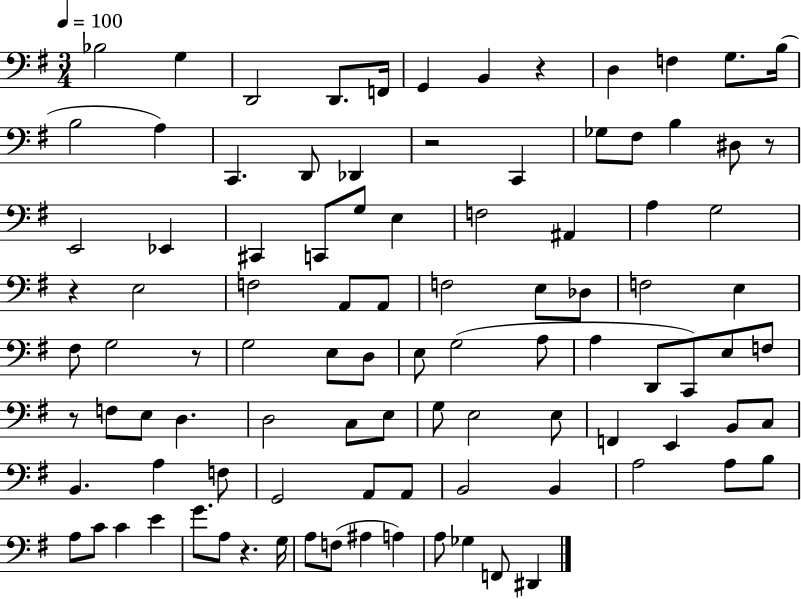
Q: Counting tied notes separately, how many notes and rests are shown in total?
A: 99